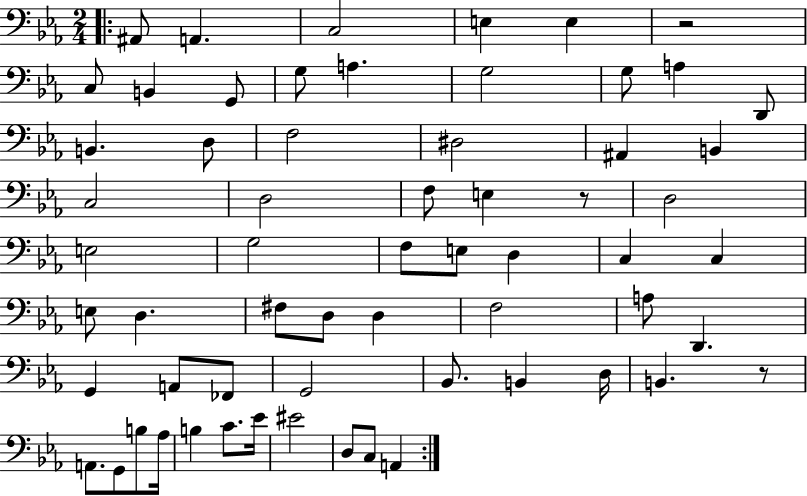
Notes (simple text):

A#2/e A2/q. C3/h E3/q E3/q R/h C3/e B2/q G2/e G3/e A3/q. G3/h G3/e A3/q D2/e B2/q. D3/e F3/h D#3/h A#2/q B2/q C3/h D3/h F3/e E3/q R/e D3/h E3/h G3/h F3/e E3/e D3/q C3/q C3/q E3/e D3/q. F#3/e D3/e D3/q F3/h A3/e D2/q. G2/q A2/e Fb2/e G2/h Bb2/e. B2/q D3/s B2/q. R/e A2/e. G2/e B3/e Ab3/s B3/q C4/e. Eb4/s E#4/h D3/e C3/e A2/q